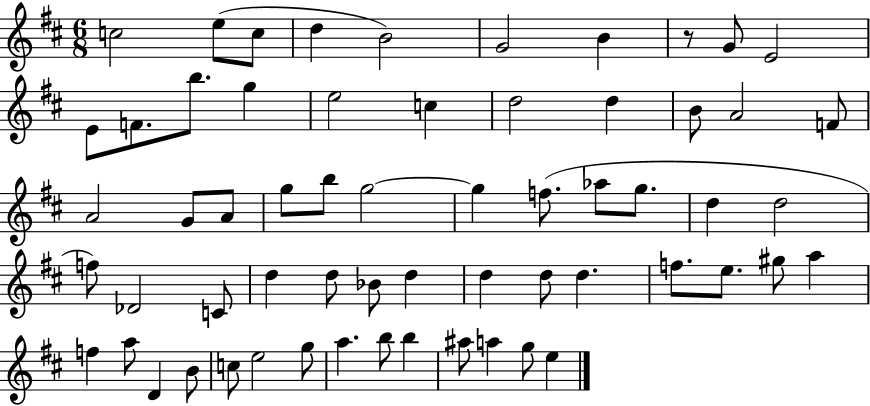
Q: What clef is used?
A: treble